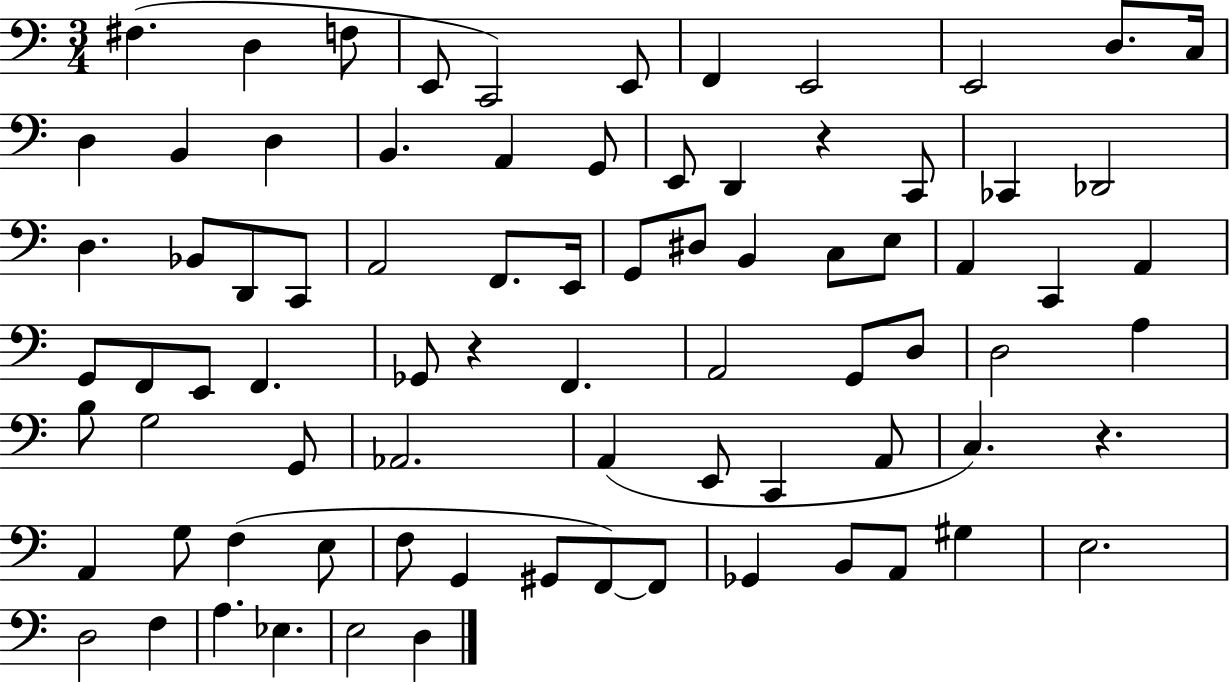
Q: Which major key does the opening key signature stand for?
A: C major